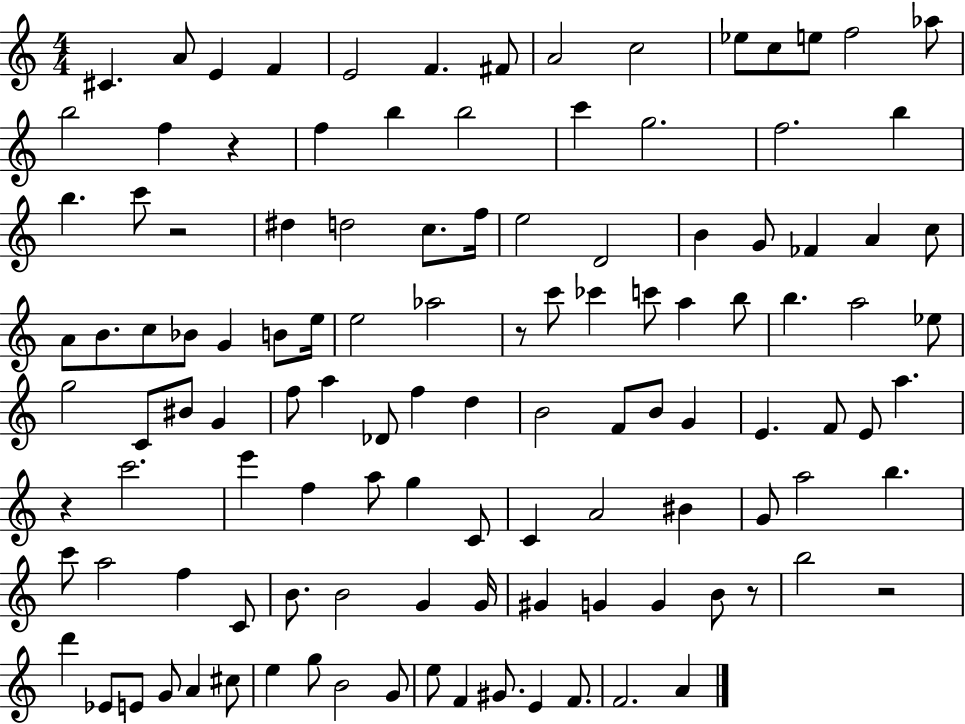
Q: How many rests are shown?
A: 6